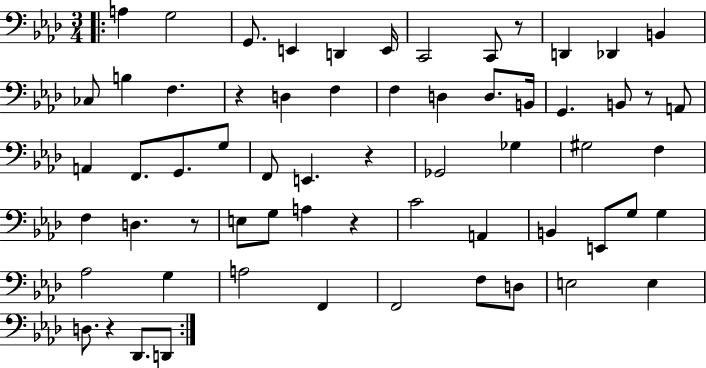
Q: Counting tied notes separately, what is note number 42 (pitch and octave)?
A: E2